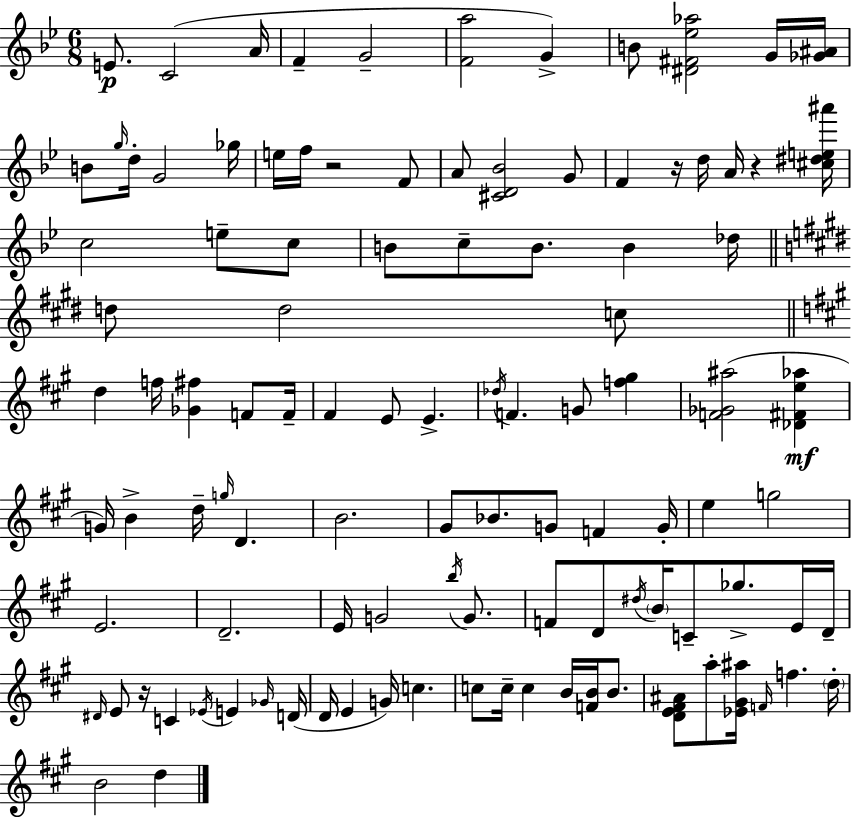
X:1
T:
M:6/8
L:1/8
K:Gm
!p!=E3/2 (C4 A/2 | !tenuto!F2 !tenuto!G4 | [Fa]4 !accent!G2) | =B [^D^Fe_a]4 G/2 [_G^A]/2 |
=B {g/2} .d/2 G4 _g/2 | =e/2 f/2 z4 F | A [^CDB]4 G | F2 z/2 d/2 A/2 z2 [^c^d=e^a']/2 |
c4 !tenuto!=e c | =B !tenuto!c =B3/2 =B2 _d/2 ||
K:E
=d =d4 =c ||
K:A
d2 =f/2 [_G^f]2 =F !tenuto!=F/2 | F2 E !accent!E3 | {/_d/2} =F3 =G [=f^g]2 | ([=F_G^a]4 !mf![_D^Fe_a]2 |
=G/2) !accent!B2 !tenuto!d/2 {=g/2} D3 | B6 | G _B3/2 =G =F2 .=G/2 | e2 =g4 |
E6 | !tenuto!D6 | E/2 =G4 {/b/2} =G3/2 | =F D {/^d/2} B/2 !tenuto!=C !accent!_g3/2 E/2 !tenuto!=D/2 |
{^D/2} E z/2 =C2 {/_E/2} =E2 {_G/2} (=D/2 | D/2 E2 =G/2) =c3 | =c !tenuto!=c/2 =c2 B/2 [=FB]/2 B3/2 | [DEF^A] .=a [_EG^a]/2 {=F/2} =f3 .d/2 |
B4 d2 |]